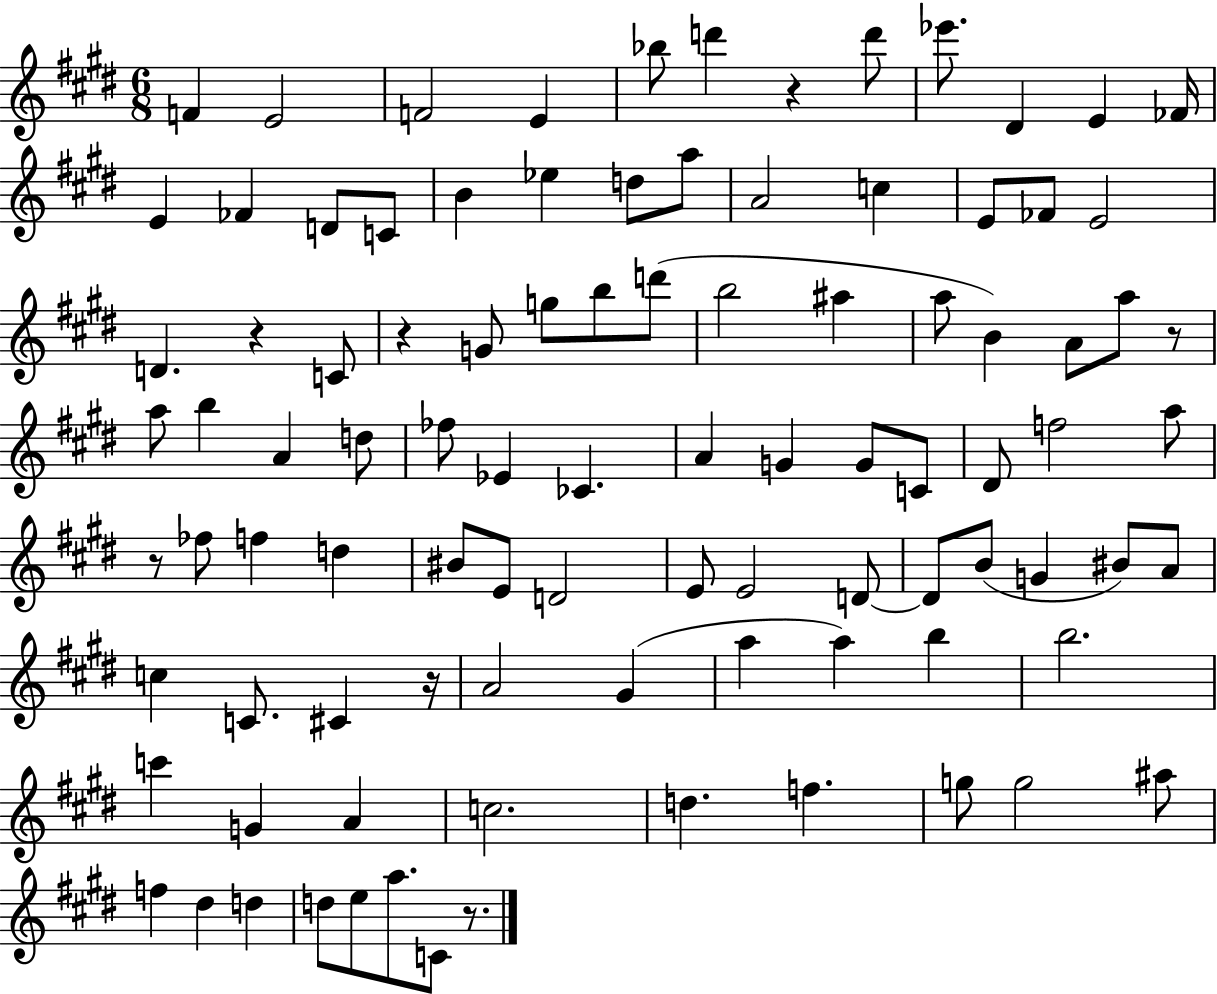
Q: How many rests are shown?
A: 7